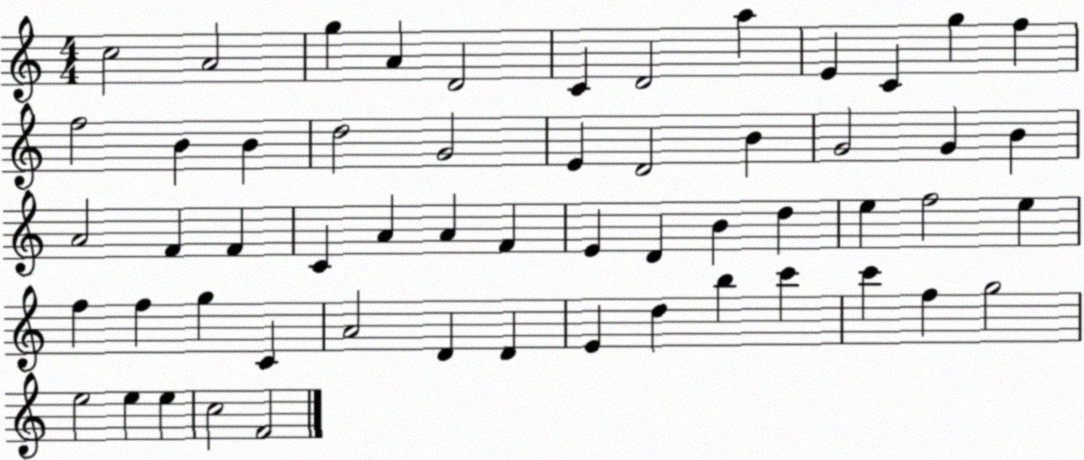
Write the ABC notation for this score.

X:1
T:
M:4/4
L:1/8
K:C
c4 A4 | g2 A2 D4 | C2 D4 a2 | E2 C2 g2 f2 |
f4 B2 B2 | d4 G4 | E2 D4 B2 | G4 G2 B2 |
A4 F2 F2 | C2 A2 A2 F2 | E2 D2 B2 d2 | e2 f4 e2 |
f2 f2 g2 C2 | A4 D2 D2 | E2 d2 b2 c'2 | c'2 f2 g4 |
e4 e2 e2 | c4 F4 |]